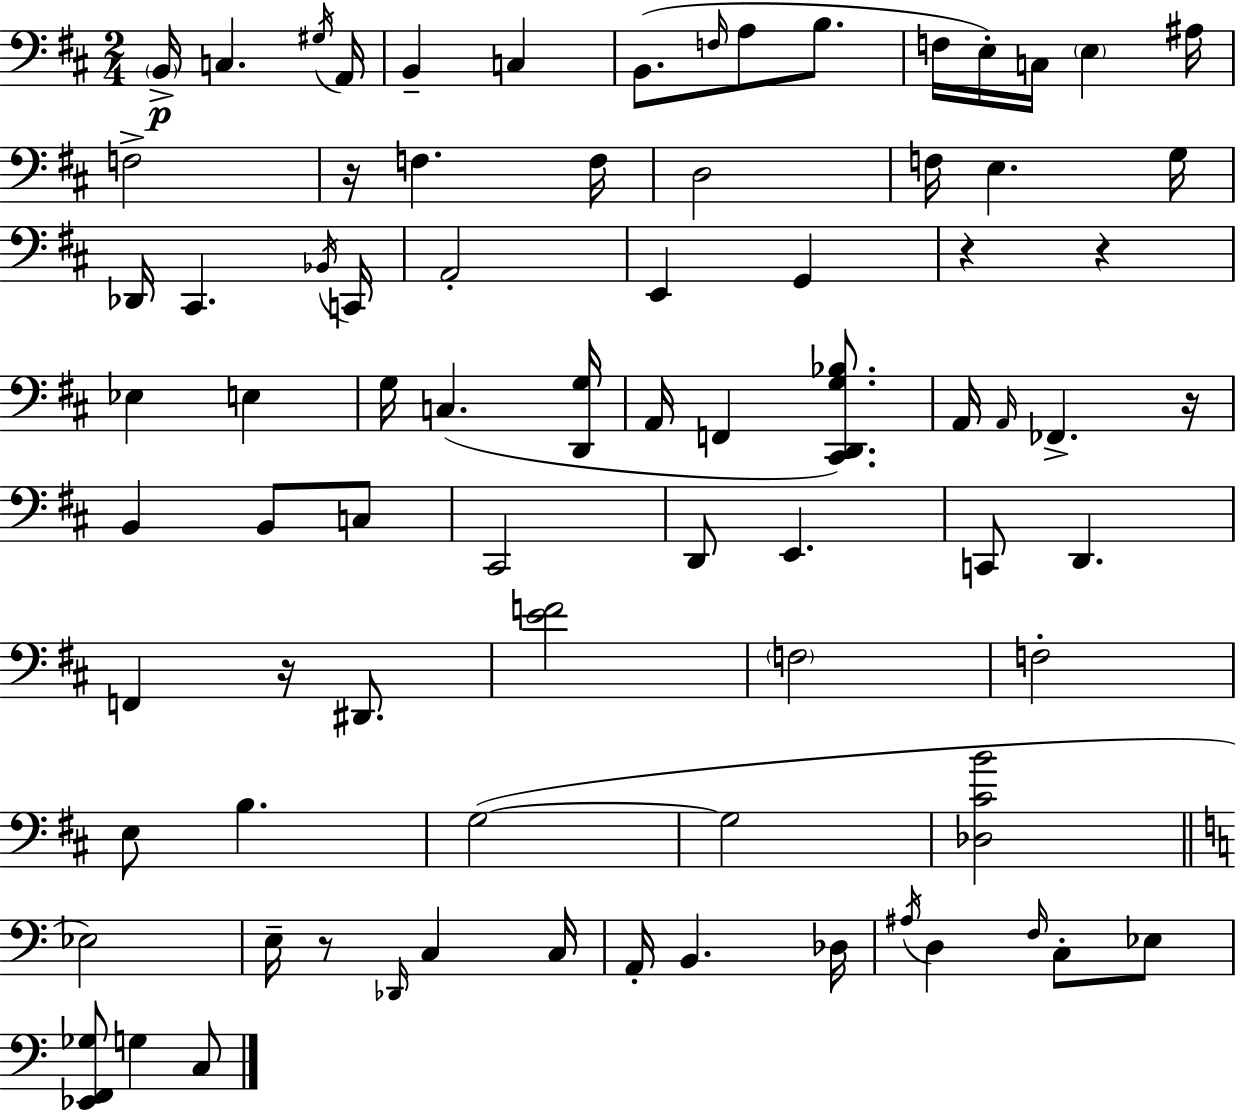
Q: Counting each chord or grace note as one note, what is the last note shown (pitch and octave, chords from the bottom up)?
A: C3